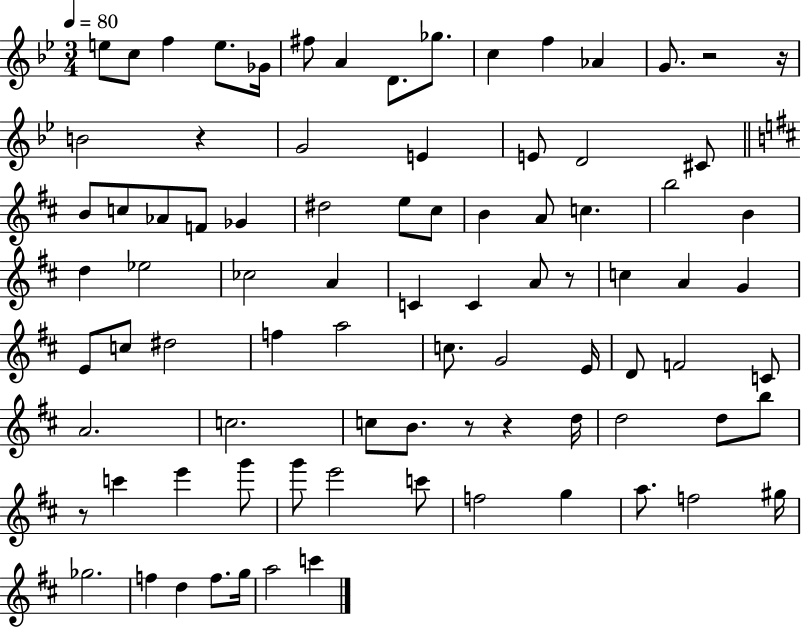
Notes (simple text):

E5/e C5/e F5/q E5/e. Gb4/s F#5/e A4/q D4/e. Gb5/e. C5/q F5/q Ab4/q G4/e. R/h R/s B4/h R/q G4/h E4/q E4/e D4/h C#4/e B4/e C5/e Ab4/e F4/e Gb4/q D#5/h E5/e C#5/e B4/q A4/e C5/q. B5/h B4/q D5/q Eb5/h Cb5/h A4/q C4/q C4/q A4/e R/e C5/q A4/q G4/q E4/e C5/e D#5/h F5/q A5/h C5/e. G4/h E4/s D4/e F4/h C4/e A4/h. C5/h. C5/e B4/e. R/e R/q D5/s D5/h D5/e B5/e R/e C6/q E6/q G6/e G6/e E6/h C6/e F5/h G5/q A5/e. F5/h G#5/s Gb5/h. F5/q D5/q F5/e. G5/s A5/h C6/q